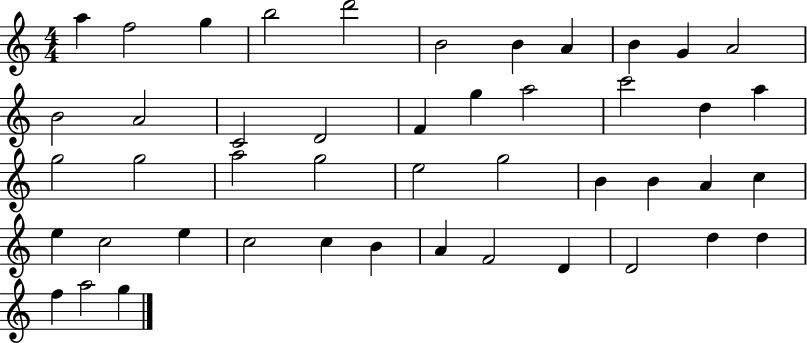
X:1
T:
M:4/4
L:1/8
K:C
a2 f4 g2 | b4 d'4 | B4 B2 A2 | B2 G2 A4 |
B4 A4 | C4 D4 | F2 g2 a4 | c'4 d2 a2 |
g4 g4 | a4 g4 | e4 g4 | B2 B2 A2 c2 |
e2 c4 e2 | c4 c2 B2 | A2 F4 D2 | D4 d2 d2 |
f2 a4 g2 |]